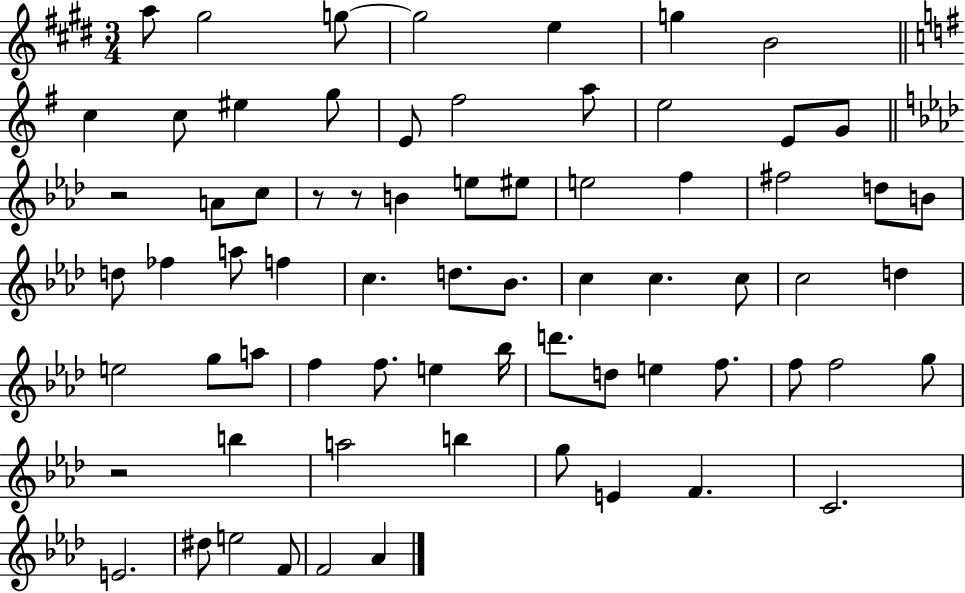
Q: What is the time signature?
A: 3/4